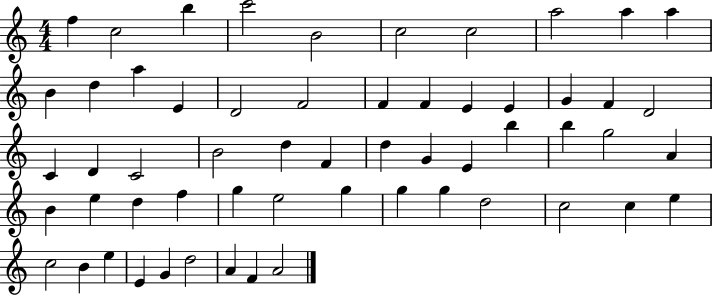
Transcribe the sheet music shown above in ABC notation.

X:1
T:
M:4/4
L:1/8
K:C
f2 c4 b2 | c'4 B4 | c4 c4 | a4 a2 a2 |
B2 d2 a2 E2 | D4 F4 | F2 F2 E2 E2 | G2 F2 D4 |
C2 D2 C4 | B4 d2 F2 | d2 G2 E2 b2 | b2 g4 A2 |
B2 e2 d2 f2 | g2 e4 g2 | g2 g2 d4 | c4 c2 e2 |
c4 B2 e2 | E2 G2 d4 | A2 F2 A4 |]